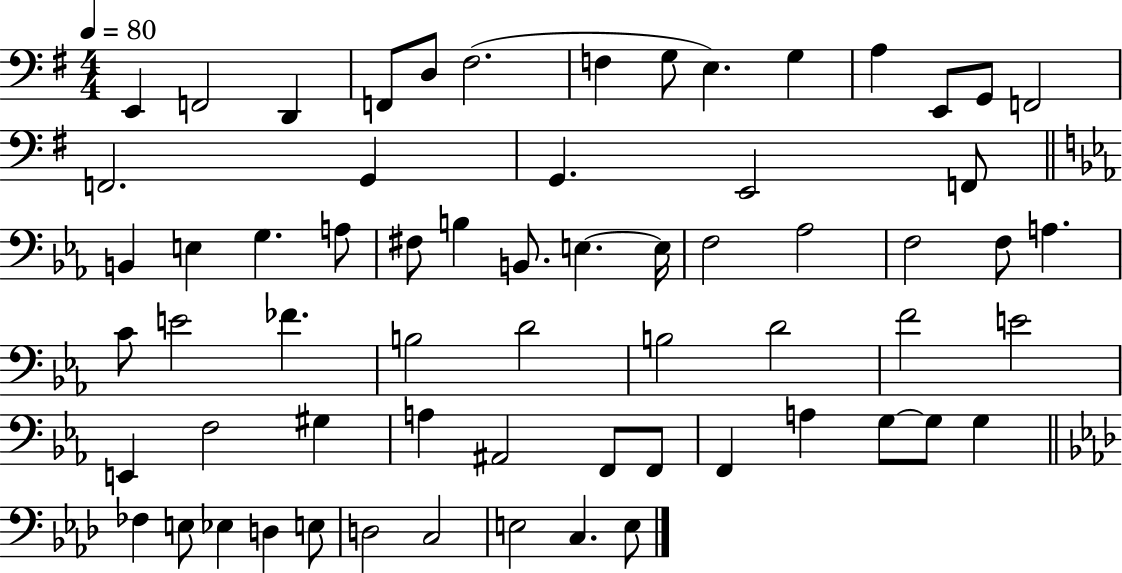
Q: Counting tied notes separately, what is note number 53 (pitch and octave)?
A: G3